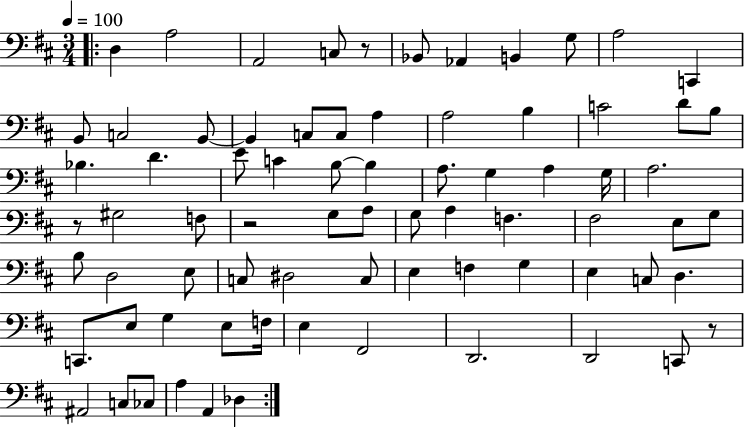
{
  \clef bass
  \numericTimeSignature
  \time 3/4
  \key d \major
  \tempo 4 = 100
  \repeat volta 2 { \bar ".|:" d4 a2 | a,2 c8 r8 | bes,8 aes,4 b,4 g8 | a2 c,4 | \break b,8 c2 b,8~ | b,4 c8 c8 a4 | a2 b4 | c'2 d'8 b8 | \break bes4. d'4. | e'8 c'4 b8~ b4 | a8. g4 a4 g16 | a2. | \break r8 gis2 f8 | r2 g8 a8 | g8 a4 f4. | fis2 e8 g8 | \break b8 d2 e8 | c8 dis2 c8 | e4 f4 g4 | e4 c8 d4. | \break c,8. e8 g4 e8 f16 | e4 fis,2 | d,2. | d,2 c,8 r8 | \break ais,2 c8 ces8 | a4 a,4 des4 | }
}